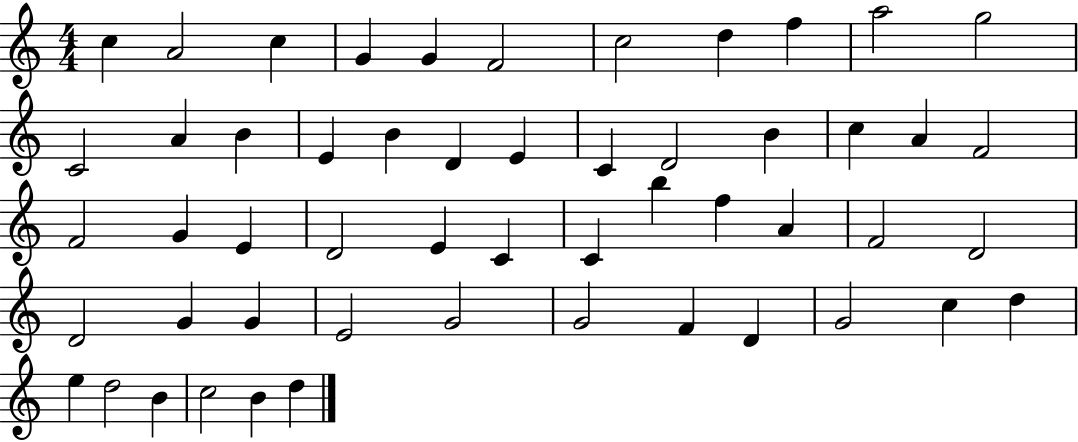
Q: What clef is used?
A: treble